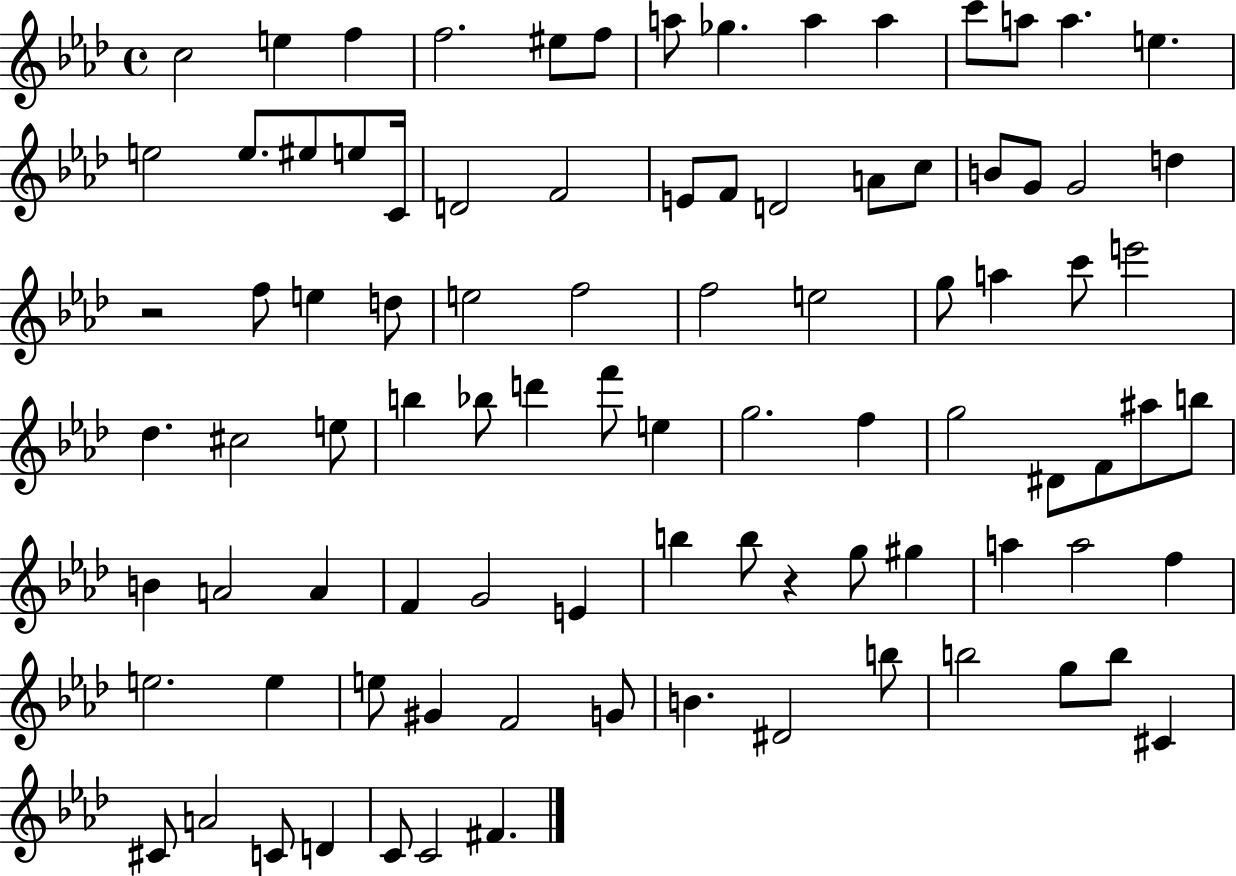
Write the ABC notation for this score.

X:1
T:
M:C
L:1/8
K:Ab
c4 =e2 f2 | f6 ^e f | =a _g3 =a2 =a2 | c' =a =a3 =e3 |
=e4 =e3/2 ^e =e C/2 | =D4 F4 | =E F =D4 =A c | =B G G4 =d2 |
z4 f =e2 =d | =e4 f4 | f4 =e4 | g =a2 c' =e'4 |
d3 ^c4 =e | =b2 _b =d'2 f' =e2 | g6 f2 | g4 ^D F ^a =b |
=B2 =A4 =A2 | F2 G4 =E2 | =b2 =b z2 g ^g2 | =a2 =a4 f2 |
=e6 =e2 | =e ^G2 F4 =G | =B3 ^D4 =b | =b4 g =b ^C2 |
^C =A4 =C =D2 | C C4 ^F3 |]